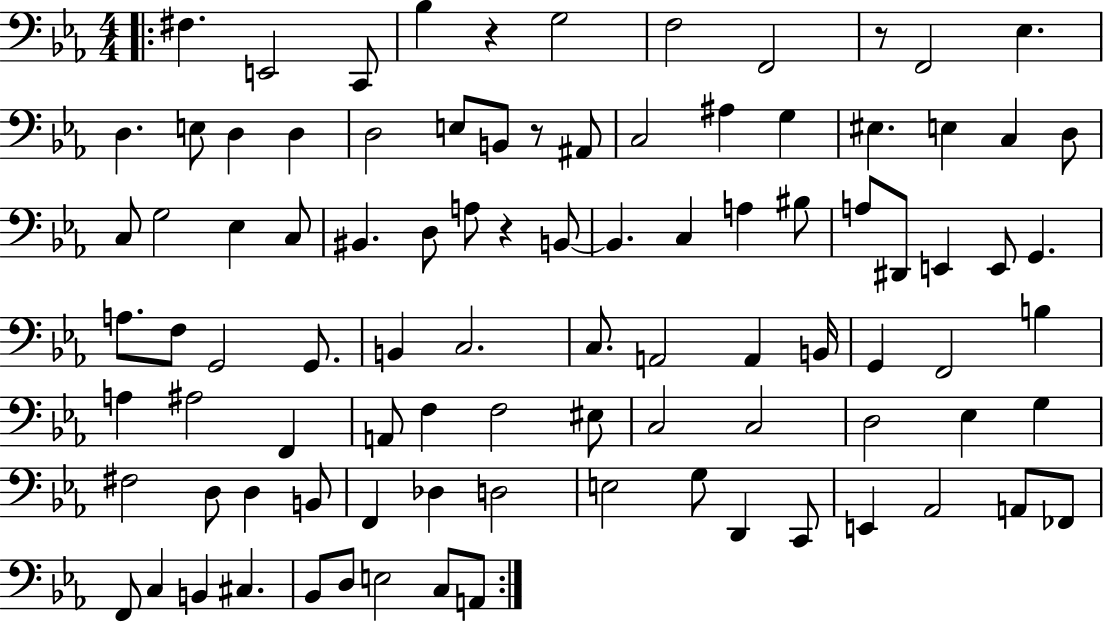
X:1
T:
M:4/4
L:1/8
K:Eb clef=bass
|: ^F,3 =E,,4 C,, | B,2 z2 G,4 | F,4 F,,4 | z F,,4 E,3 |
D,3 =E, D,2 D,2 | D,4 =E, =B,, z ^A,, | C,4 ^A,2 G,2 | ^E,3 =E,2 C,2 D, |
C, G,4 E,2 C, | ^B,,3 D, =A, z2 =B,,- | =B,,3 C,2 =A,2 ^B, | =A, ^D,, =E,,2 =E,, G,,3 |
=A,3/2 F, G,,4 G,,3/2 | =B,,2 C,6 | C,3/2 =A,,4 =A,,2 =B,,/2 | G,,2 F,,4 =B,2 |
=A,2 ^A,4 F,,2 | =A,, F,2 F,4 ^E, | C,4 C,4 | D,4 E,2 G,2 |
^F,4 D, D,2 =B,, | F,,2 _D,2 =D,4 | =E,4 G, D,,2 C,, | =E,,2 A,,4 =A,, _F,, |
F,, C,2 =B,,2 ^C,3 | B,, D, =E,4 C, =A,, :|